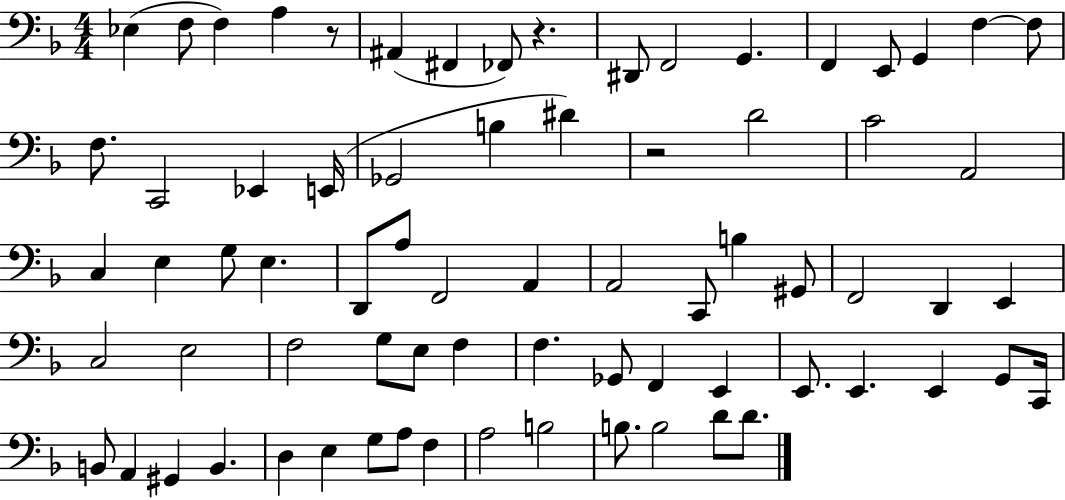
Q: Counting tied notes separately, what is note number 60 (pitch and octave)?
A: D3